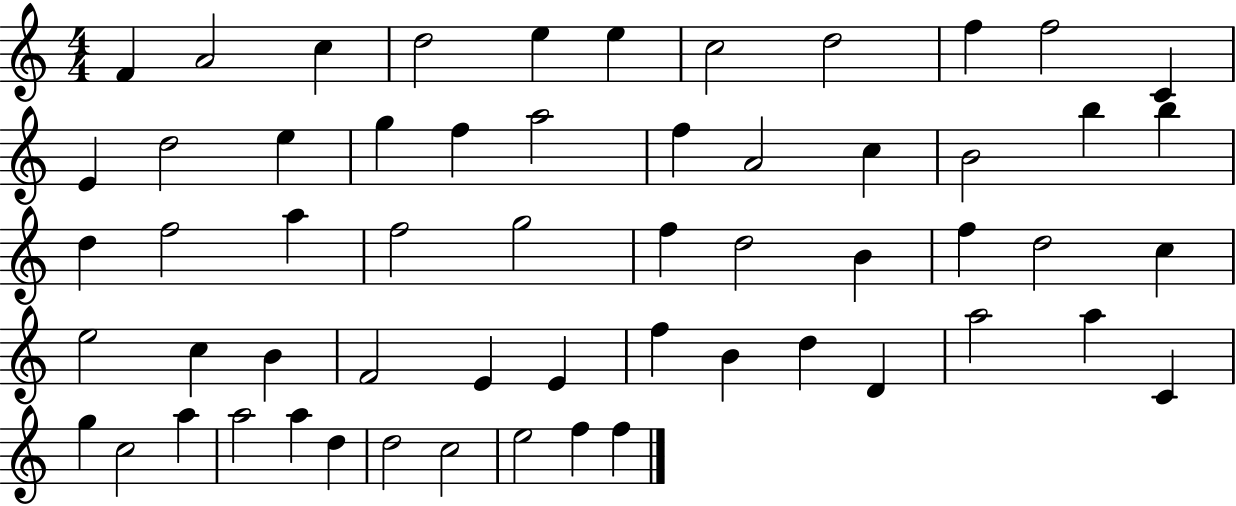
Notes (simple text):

F4/q A4/h C5/q D5/h E5/q E5/q C5/h D5/h F5/q F5/h C4/q E4/q D5/h E5/q G5/q F5/q A5/h F5/q A4/h C5/q B4/h B5/q B5/q D5/q F5/h A5/q F5/h G5/h F5/q D5/h B4/q F5/q D5/h C5/q E5/h C5/q B4/q F4/h E4/q E4/q F5/q B4/q D5/q D4/q A5/h A5/q C4/q G5/q C5/h A5/q A5/h A5/q D5/q D5/h C5/h E5/h F5/q F5/q